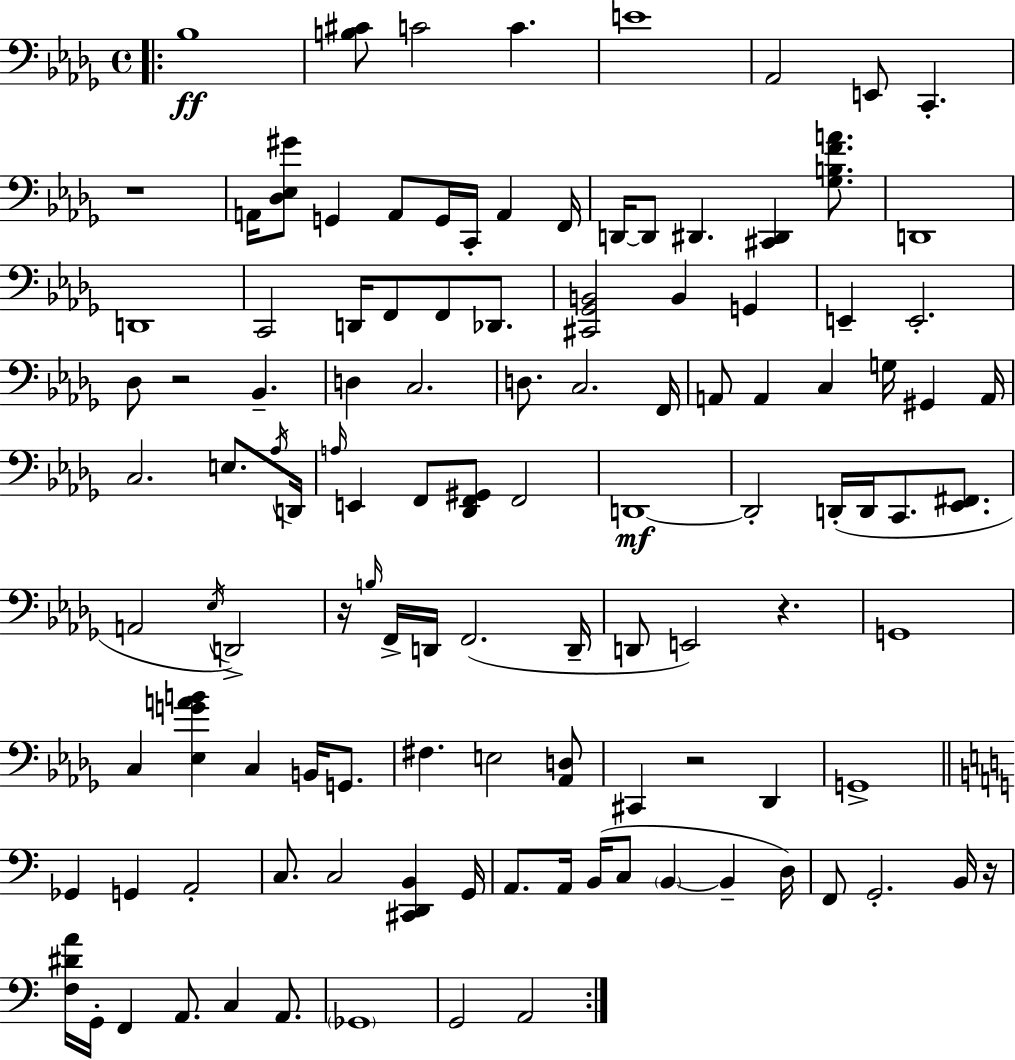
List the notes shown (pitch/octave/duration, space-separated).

Bb3/w [B3,C#4]/e C4/h C4/q. E4/w Ab2/h E2/e C2/q. R/w A2/s [Db3,Eb3,G#4]/e G2/q A2/e G2/s C2/s A2/q F2/s D2/s D2/e D#2/q. [C#2,D#2]/q [Gb3,B3,F4,A4]/e. D2/w D2/w C2/h D2/s F2/e F2/e Db2/e. [C#2,Gb2,B2]/h B2/q G2/q E2/q E2/h. Db3/e R/h Bb2/q. D3/q C3/h. D3/e. C3/h. F2/s A2/e A2/q C3/q G3/s G#2/q A2/s C3/h. E3/e. {Ab3/s} D2/s {A3/s} E2/q F2/e [Db2,F2,G#2]/e F2/h D2/w D2/h D2/s D2/s C2/e. [Eb2,F#2]/e. A2/h {Eb3/s} D2/h R/s {B3/s} F2/s D2/s F2/h. D2/s D2/e E2/h R/q. G2/w C3/q [Eb3,G4,A4,B4]/q C3/q B2/s G2/e. F#3/q. E3/h [Ab2,D3]/e C#2/q R/h Db2/q G2/w Gb2/q G2/q A2/h C3/e. C3/h [C#2,D2,B2]/q G2/s A2/e. A2/s B2/s C3/e B2/q B2/q D3/s F2/e G2/h. B2/s R/s [F3,D#4,A4]/s G2/s F2/q A2/e. C3/q A2/e. Gb2/w G2/h A2/h